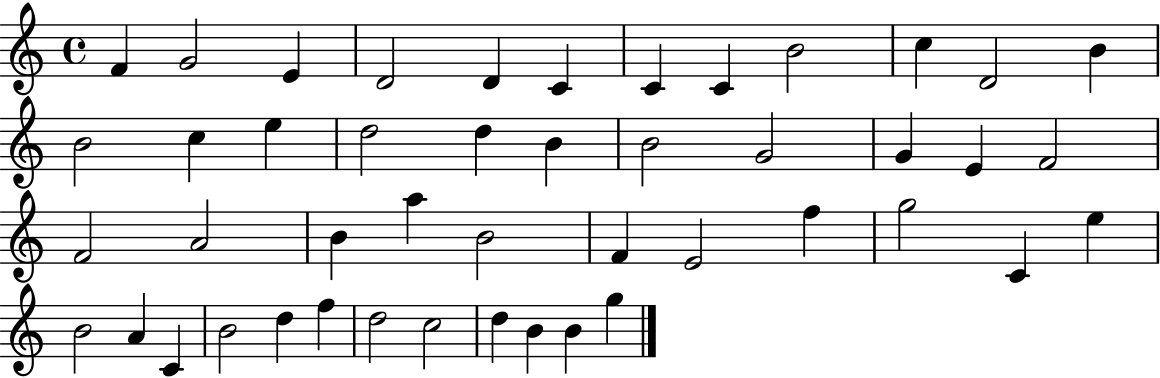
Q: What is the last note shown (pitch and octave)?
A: G5